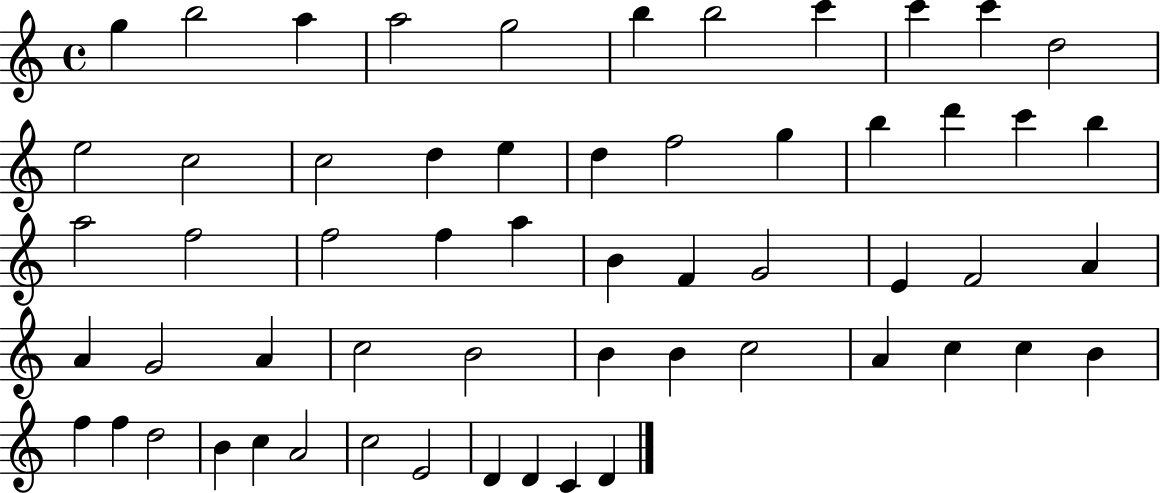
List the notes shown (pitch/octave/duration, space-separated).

G5/q B5/h A5/q A5/h G5/h B5/q B5/h C6/q C6/q C6/q D5/h E5/h C5/h C5/h D5/q E5/q D5/q F5/h G5/q B5/q D6/q C6/q B5/q A5/h F5/h F5/h F5/q A5/q B4/q F4/q G4/h E4/q F4/h A4/q A4/q G4/h A4/q C5/h B4/h B4/q B4/q C5/h A4/q C5/q C5/q B4/q F5/q F5/q D5/h B4/q C5/q A4/h C5/h E4/h D4/q D4/q C4/q D4/q